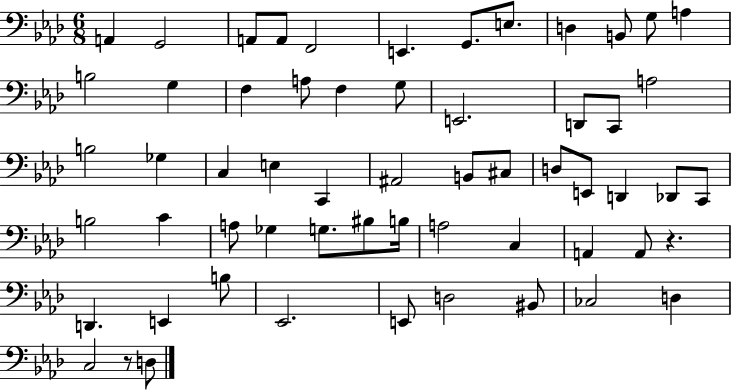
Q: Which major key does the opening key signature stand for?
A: Ab major